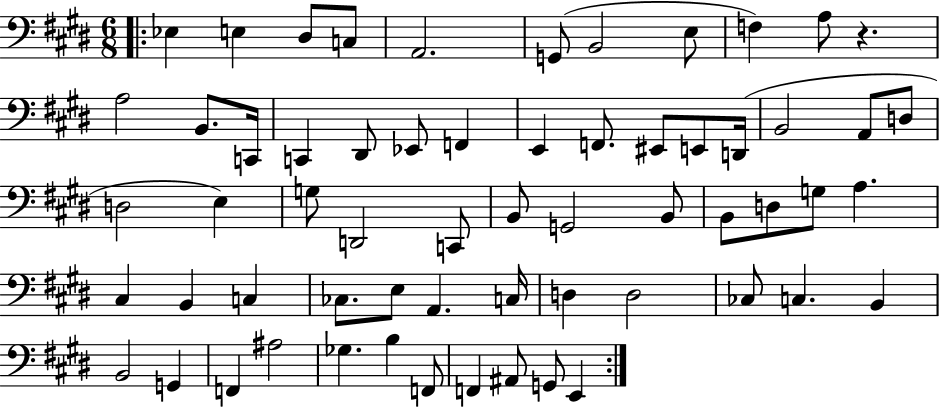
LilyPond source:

{
  \clef bass
  \numericTimeSignature
  \time 6/8
  \key e \major
  \repeat volta 2 { \bar ".|:" ees4 e4 dis8 c8 | a,2. | g,8( b,2 e8 | f4) a8 r4. | \break a2 b,8. c,16 | c,4 dis,8 ees,8 f,4 | e,4 f,8. eis,8 e,8 d,16( | b,2 a,8 d8 | \break d2 e4) | g8 d,2 c,8 | b,8 g,2 b,8 | b,8 d8 g8 a4. | \break cis4 b,4 c4 | ces8. e8 a,4. c16 | d4 d2 | ces8 c4. b,4 | \break b,2 g,4 | f,4 ais2 | ges4. b4 f,8 | f,4 ais,8 g,8 e,4 | \break }
}